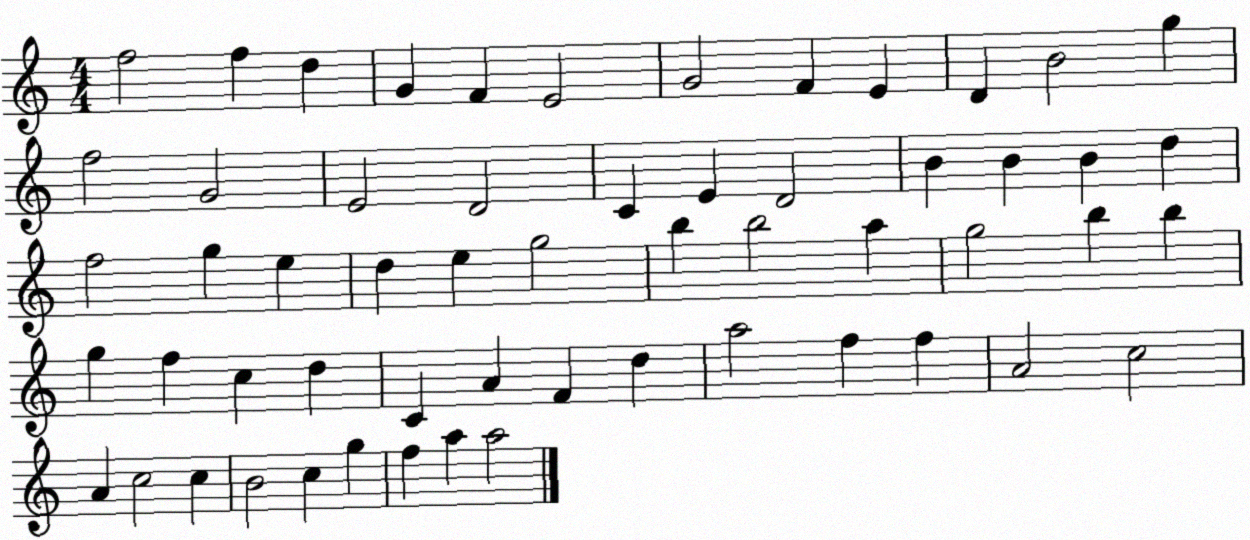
X:1
T:
M:4/4
L:1/8
K:C
f4 f2 d2 | G2 F2 E4 | G4 F2 E2 | D2 B4 g2 |
f4 G4 | E4 D4 | C2 E2 D4 | B2 B2 B2 d2 |
f4 g2 e2 | d2 e2 g4 | b2 b4 a2 | g4 b2 b2 |
g2 f2 c2 d2 | C2 A2 F2 d2 | a4 f2 f2 | A4 c4 |
A2 c4 c2 | B4 c2 g2 | f2 a2 a4 |]